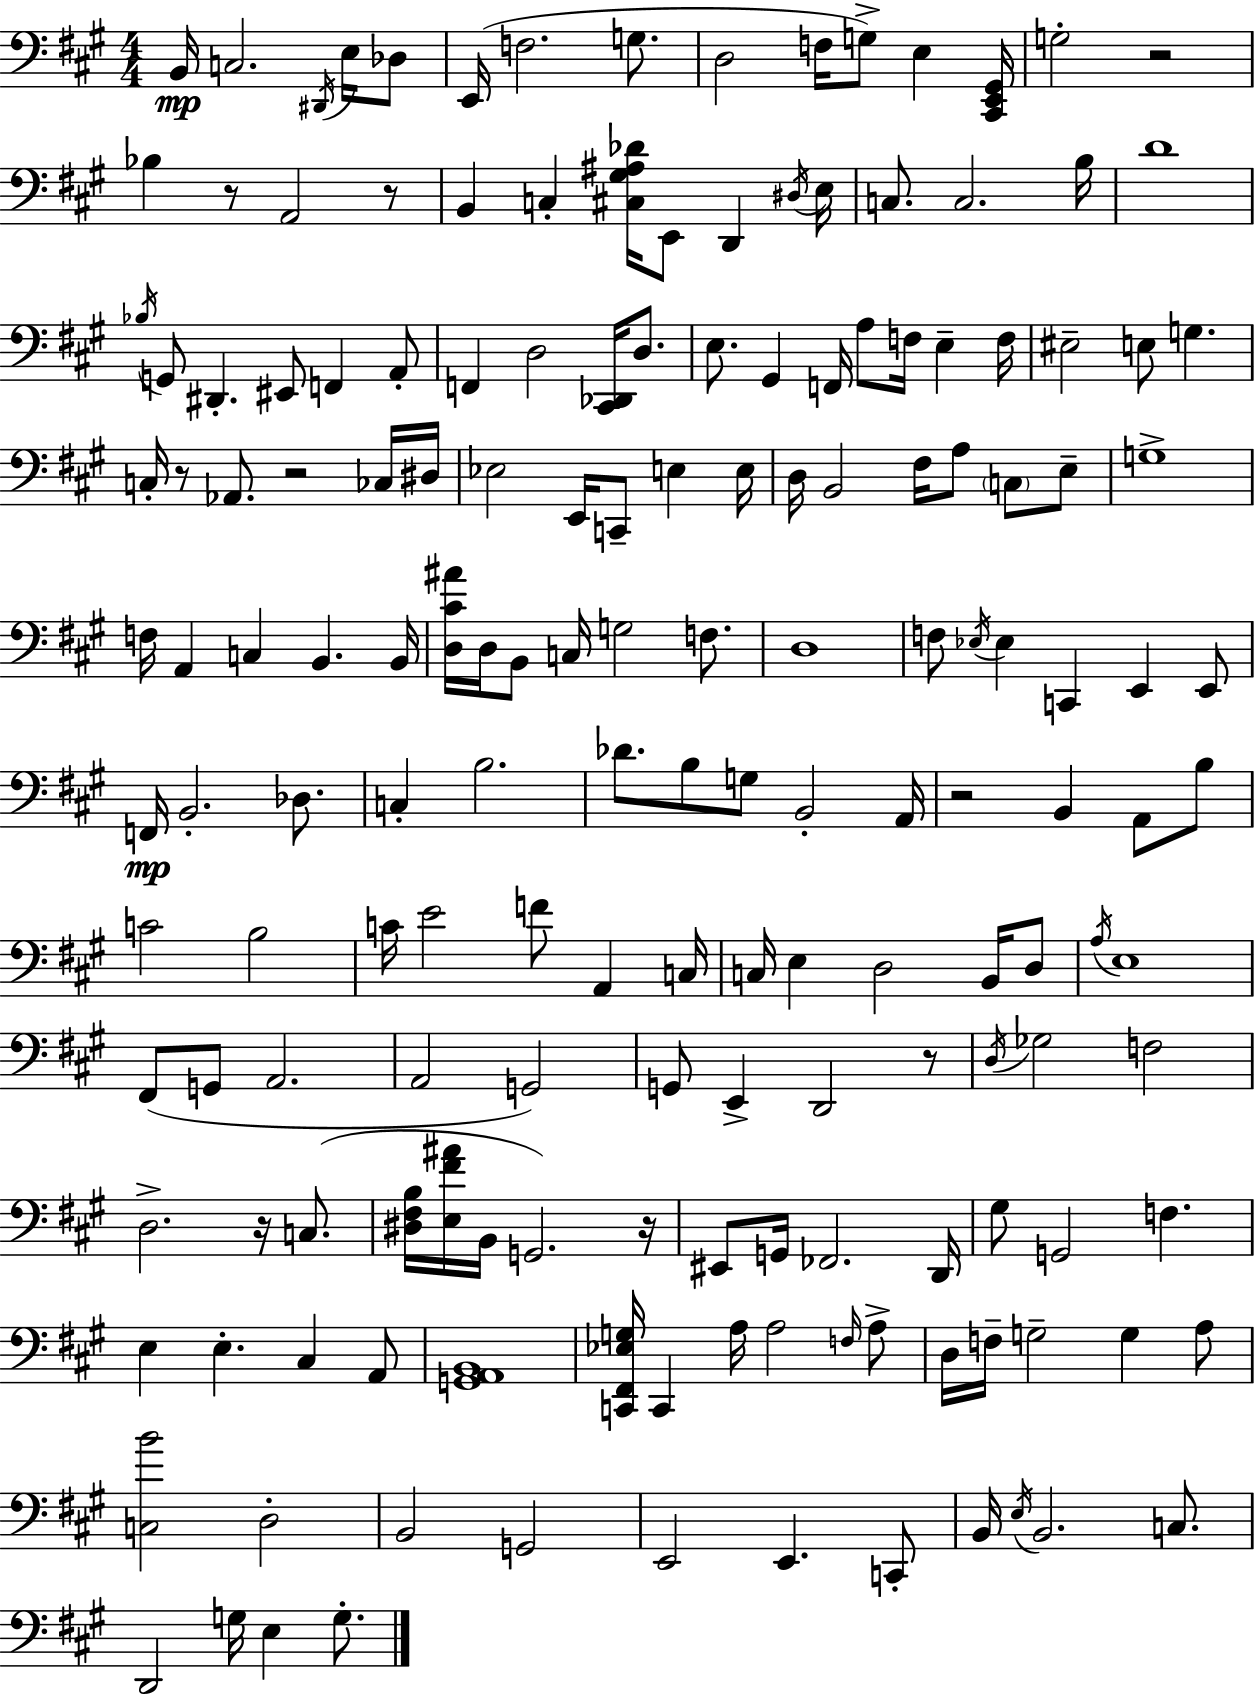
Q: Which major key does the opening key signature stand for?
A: A major